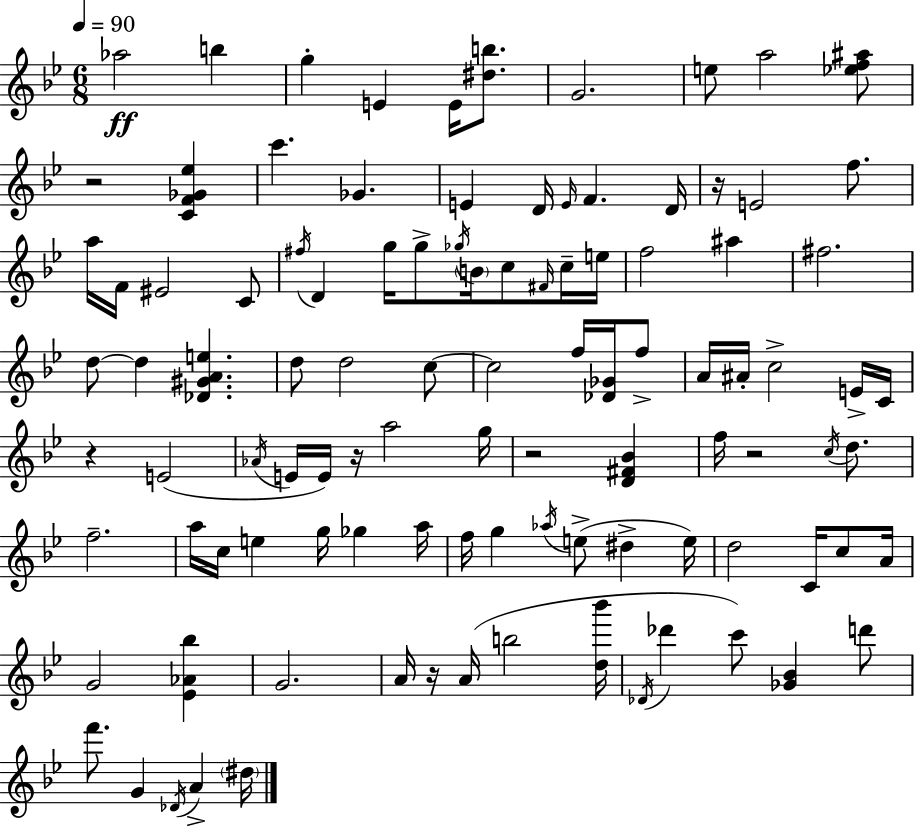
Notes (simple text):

Ab5/h B5/q G5/q E4/q E4/s [D#5,B5]/e. G4/h. E5/e A5/h [Eb5,F5,A#5]/e R/h [C4,F4,Gb4,Eb5]/q C6/q. Gb4/q. E4/q D4/s {E4/s} F4/q. D4/s R/s E4/h F5/e. A5/s F4/s E#4/h C4/e {F#5/s} D4/q G5/s G5/e {Gb5/s} B4/s C5/e {F#4/s} C5/s E5/s F5/h A#5/q F#5/h. D5/e D5/q [Db4,G#4,A4,E5]/q. D5/e D5/h C5/e C5/h F5/s [Db4,Gb4]/s F5/e A4/s A#4/s C5/h E4/s C4/s R/q E4/h {Ab4/s} E4/s E4/s R/s A5/h G5/s R/h [D4,F#4,Bb4]/q F5/s R/h {C5/s} D5/e. F5/h. A5/s C5/s E5/q G5/s Gb5/q A5/s F5/s G5/q {Ab5/s} E5/e D#5/q E5/s D5/h C4/s C5/e A4/s G4/h [Eb4,Ab4,Bb5]/q G4/h. A4/s R/s A4/s B5/h [D5,Bb6]/s {Db4/s} Db6/q C6/e [Gb4,Bb4]/q D6/e F6/e. G4/q {Db4/s} A4/q D#5/s